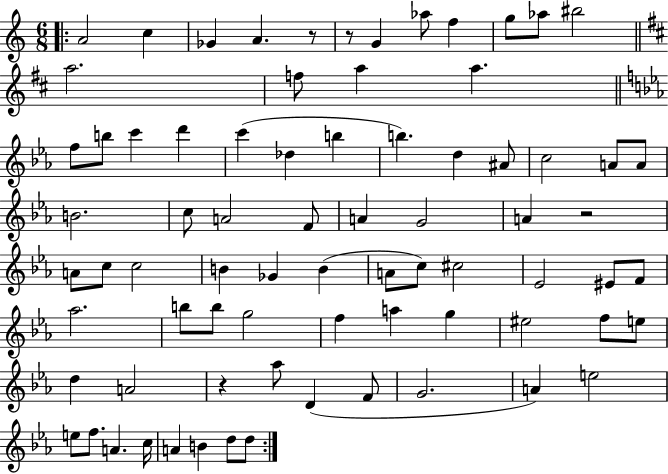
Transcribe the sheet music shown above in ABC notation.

X:1
T:
M:6/8
L:1/8
K:C
|: A4 c2 | _G2 A3 z | z G2 _a f2 | g _a ^b4 ||
K:D
a6 | =f a2 a3 ||
K:Eb
f =b c'2 d'2 | (c'2 _d2 =b2 | =b3) d2 ^A | c4 =A =A |
=B6 | c =A4 F | =A2 G4 | =A2 z4 |
=A c c4 | =B2 _G2 (=B2 | =A c) ^c4 | E4 ^E F |
a6 | =b =b g4 | f2 =a2 g2 | ^e4 f =e |
d2 =A4 | z2 a (D2 F | G6 | =A2) =e4 |
=e f3/2 =A3 c/2 | =A2 =B2 d d :|